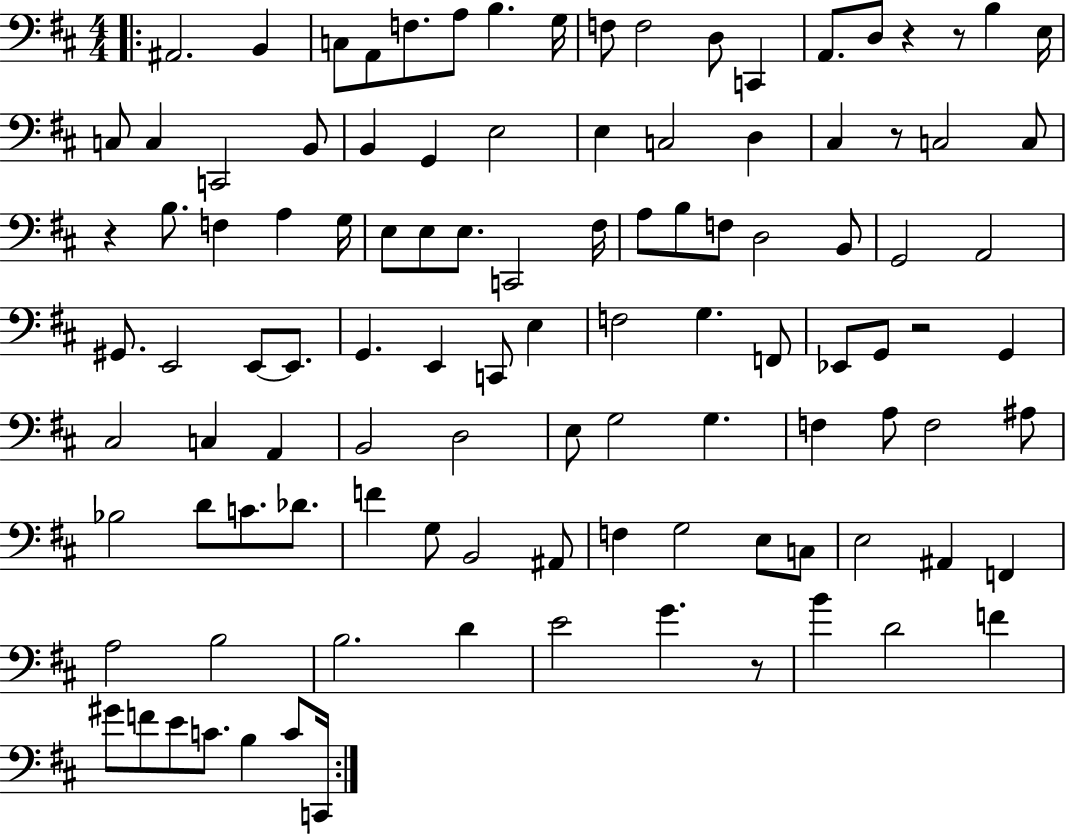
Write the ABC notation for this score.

X:1
T:
M:4/4
L:1/8
K:D clef=bass
|: ^A,,6 B,,2 | =C, A,, =F,3/2 A, B,3 G,/2 | =F, =F,4 D, =C,,2 | A,,3/2 D, z2 z B,2 E,/2 |
=C, =C,2 =C,,4 B,, | B,,2 G,,2 E,4 | E,2 =C,4 D,2 | C,2 z =C,4 =C, |
z2 B,3/2 =F,2 A,2 G,/2 | E, E, E,3/2 =C,,4 F,/2 | A, B, =F, D,4 B,, | G,,4 A,,4 |
^G,,3/2 E,,4 E,,- E,,3/2 | G,,3 E,,2 =C,, E,2 | =F,4 G,3 =F,, | _E,, G,, z4 G,,2 |
C,4 =C,2 A,,2 | B,,4 D,4 | E, G,4 G,3 | =F,2 A, =F,4 ^A, |
_B,4 D =C3/2 _D3/2 | =F2 G, B,,4 ^A,, | =F,2 G,4 E, =C, | E,4 ^A,,2 =F,,2 |
A,4 B,4 | B,6 D2 | E4 G3 z | B2 D4 =F2 |
^G =F E =C3/2 B,2 =C =C,,/2 :|